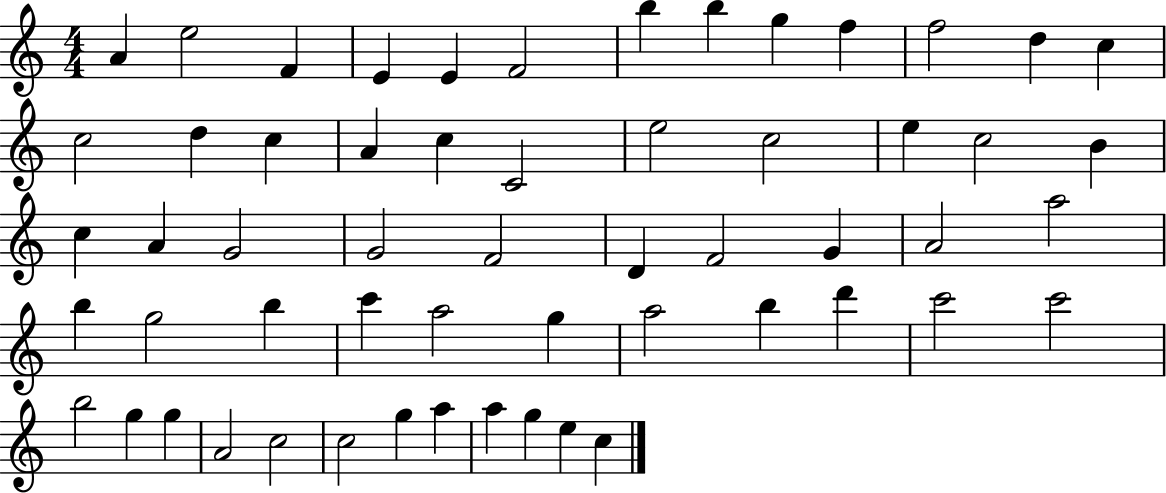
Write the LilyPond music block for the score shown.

{
  \clef treble
  \numericTimeSignature
  \time 4/4
  \key c \major
  a'4 e''2 f'4 | e'4 e'4 f'2 | b''4 b''4 g''4 f''4 | f''2 d''4 c''4 | \break c''2 d''4 c''4 | a'4 c''4 c'2 | e''2 c''2 | e''4 c''2 b'4 | \break c''4 a'4 g'2 | g'2 f'2 | d'4 f'2 g'4 | a'2 a''2 | \break b''4 g''2 b''4 | c'''4 a''2 g''4 | a''2 b''4 d'''4 | c'''2 c'''2 | \break b''2 g''4 g''4 | a'2 c''2 | c''2 g''4 a''4 | a''4 g''4 e''4 c''4 | \break \bar "|."
}